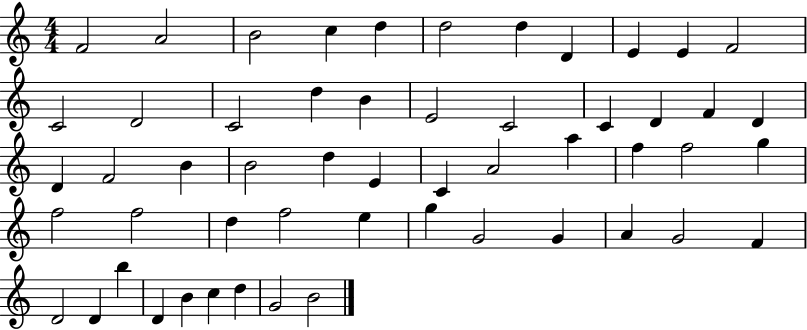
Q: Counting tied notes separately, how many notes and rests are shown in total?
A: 54